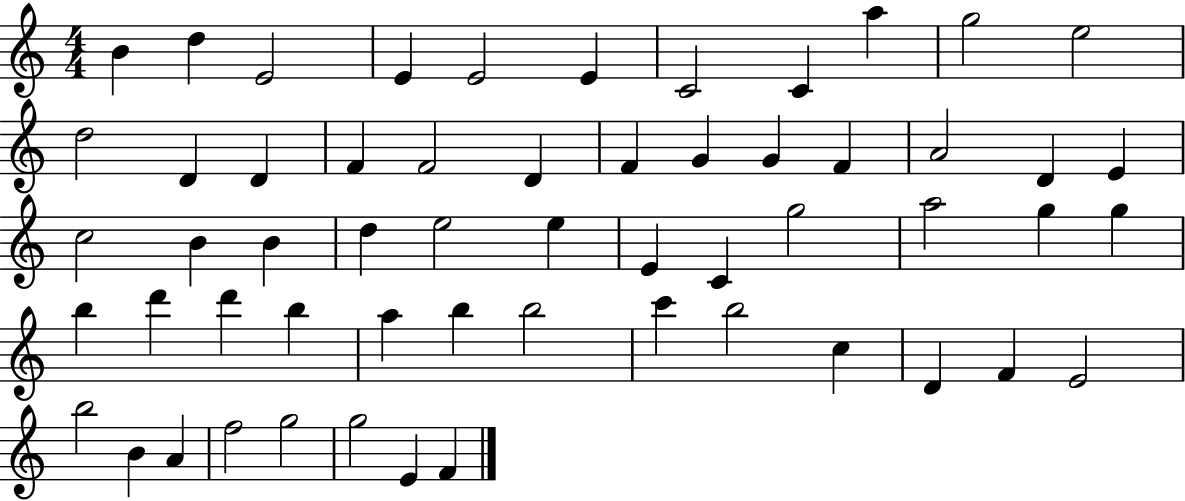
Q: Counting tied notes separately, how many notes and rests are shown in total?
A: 57